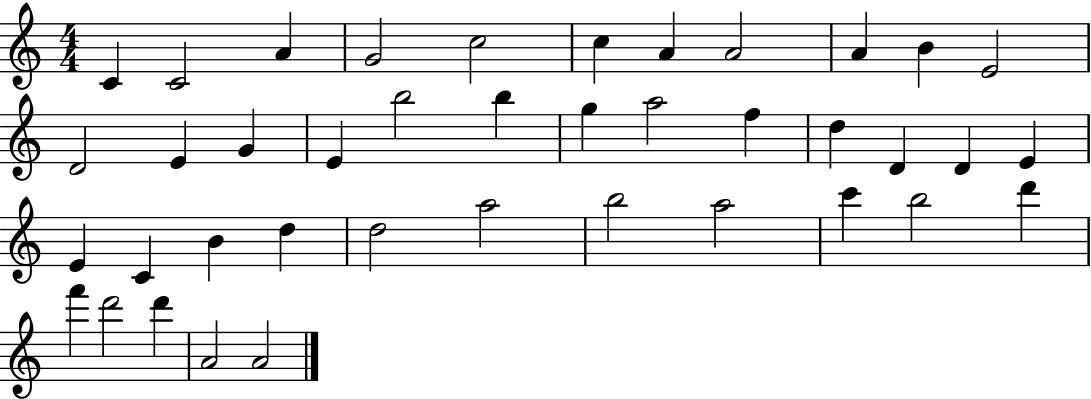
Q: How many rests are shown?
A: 0